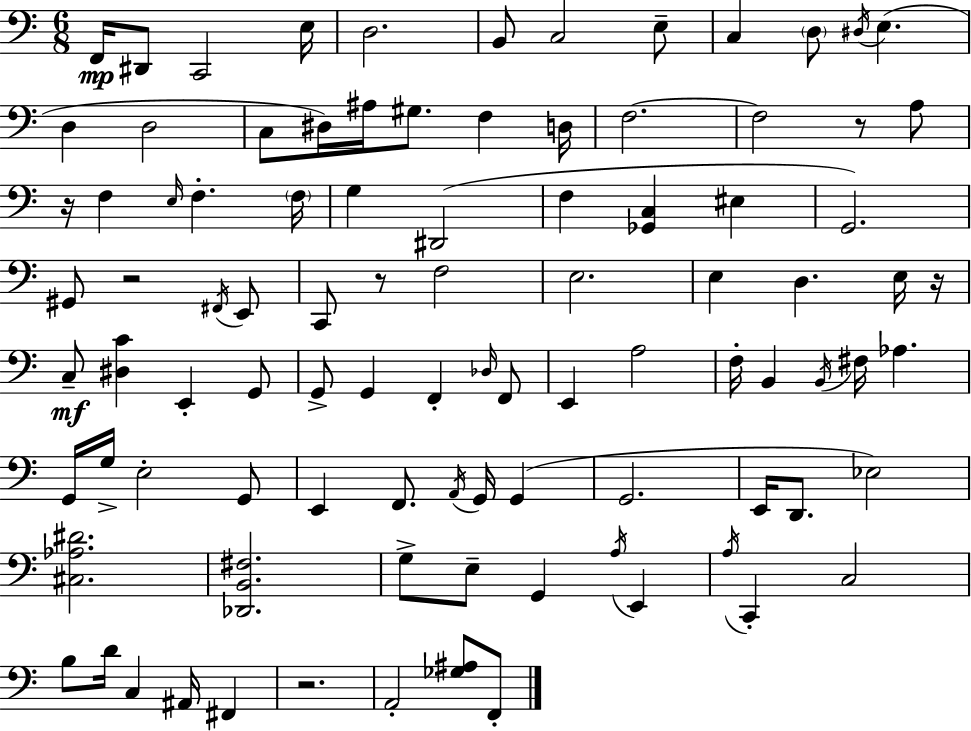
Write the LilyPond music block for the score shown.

{
  \clef bass
  \numericTimeSignature
  \time 6/8
  \key a \minor
  f,16\mp dis,8 c,2 e16 | d2. | b,8 c2 e8-- | c4 \parenthesize d8 \acciaccatura { dis16 } e4.( | \break d4 d2 | c8 dis16) ais16 gis8. f4 d16 | f2.~ | f2 r8 a8 | \break r16 f4 \grace { e16 } f4.-. \parenthesize f16 | g4 dis,2( | f4 <ges, c>4 eis4 | g,2.) | \break gis,8 r2 \acciaccatura { fis,16 } e,8 | c,8 r8 f2 | e2. | e4 d4. e16 r16 | \break c8--\mf <dis c'>4 e,4-. g,8 | g,8-> g,4 f,4-. \grace { des16 } f,8 | e,4 a2 | f16-. b,4 \acciaccatura { b,16 } fis16 aes4. | \break g,16 g16-> e2-. g,8 | e,4 f,8. \acciaccatura { a,16 } g,16 g,4( | g,2. | e,16 d,8. ees2) | \break <cis aes dis'>2. | <des, b, fis>2. | g8-> e8-- g,4 \acciaccatura { a16 } e,4 | \acciaccatura { a16 } c,4-. c2 | \break b8 d'16 c4 ais,16 fis,4 | r2. | a,2-. <ges ais>8 f,8-. | \bar "|."
}